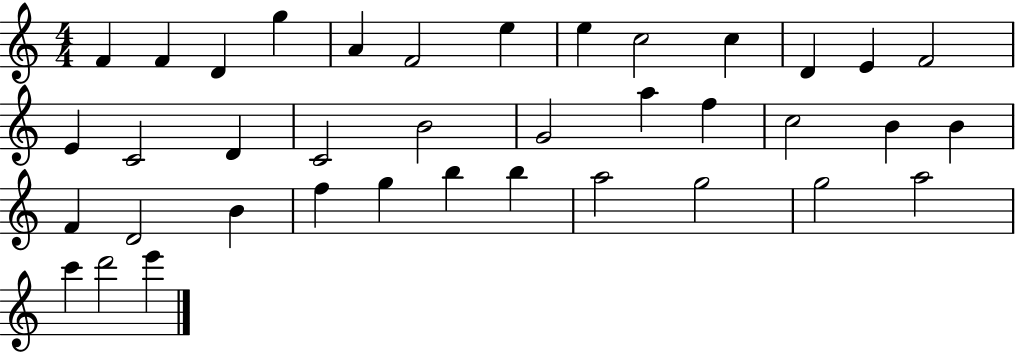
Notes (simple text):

F4/q F4/q D4/q G5/q A4/q F4/h E5/q E5/q C5/h C5/q D4/q E4/q F4/h E4/q C4/h D4/q C4/h B4/h G4/h A5/q F5/q C5/h B4/q B4/q F4/q D4/h B4/q F5/q G5/q B5/q B5/q A5/h G5/h G5/h A5/h C6/q D6/h E6/q